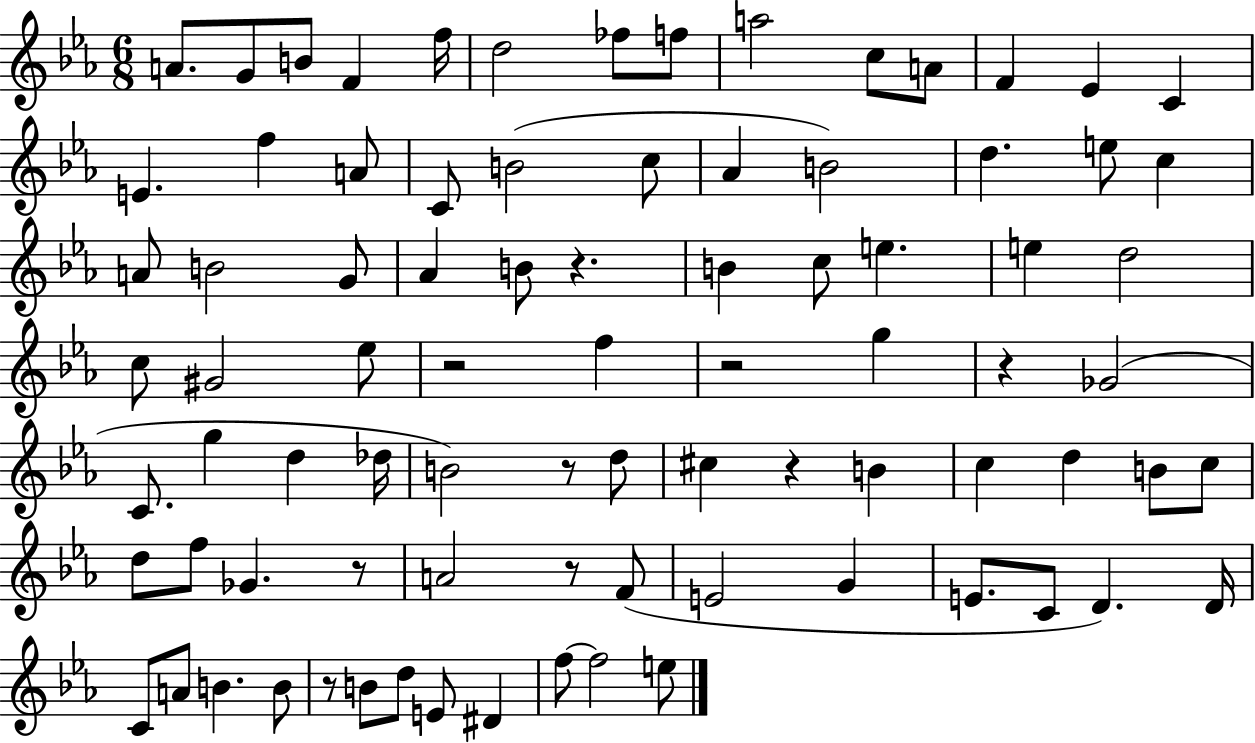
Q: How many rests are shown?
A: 9